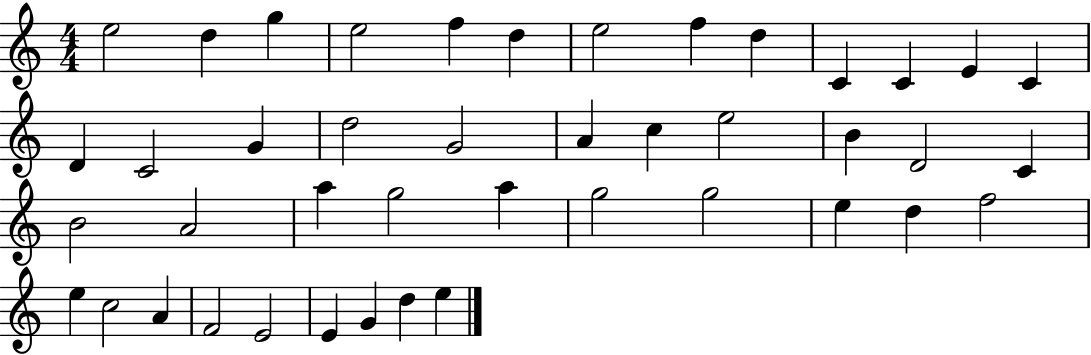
E5/h D5/q G5/q E5/h F5/q D5/q E5/h F5/q D5/q C4/q C4/q E4/q C4/q D4/q C4/h G4/q D5/h G4/h A4/q C5/q E5/h B4/q D4/h C4/q B4/h A4/h A5/q G5/h A5/q G5/h G5/h E5/q D5/q F5/h E5/q C5/h A4/q F4/h E4/h E4/q G4/q D5/q E5/q